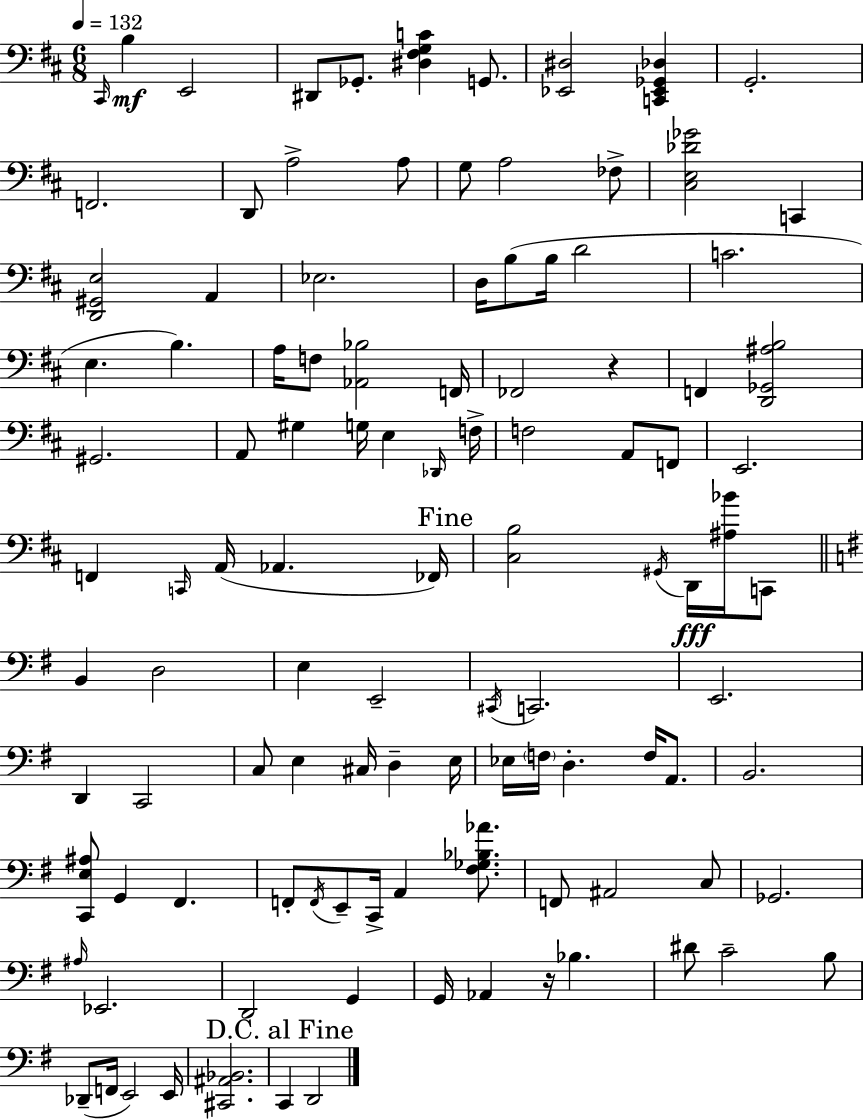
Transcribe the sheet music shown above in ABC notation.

X:1
T:
M:6/8
L:1/8
Q:1/4=132
K:D clef=bass
{C,,/2} !mf!B,2 E,,4 | ^D,, ._G,,3/2 [^D,F,=G,=C]2 =G,,3/2 | [_E,,^D,]4 [=C,,_E,,_G,,_D,]2 | .G,,6 |
=F,,6 | D,, !accent!A,4 A, | G, A,4 !accent!_F, | [C,E,_D_G]4 =C,,2 |
[D,,^G,,E,]4 A,,2 | _E,6 | D,/2 (B, B,/2 D4 | =C6 |
E,3 B,3) | A,/2 =F, [_A,,_B,]4 =F,,/2 | _F,,4 z2 | =F,,2 [D,,_G,,^A,B,]4 |
^G,,6 | A,, ^G,2 =G,/2 E,2 {_D,,/2} !accent!=F,/2 | =F,4 A,, =F,, | E,,6 |
=F,,2 {=C,,/2} (A,,/2 _A,,3 _F,,/2) "^Fine"| [C,B,]4 {/^G,,/2} !fff!D,,/2 [^A,_B]/2 =C,, ||
K:Em clef=bass
B,,2 D,4 | E,2 !tenuto!E,,4 | {/^C,,/2} =C,,6 | E,,6 |
D,,2 C,,4 | C, E,2 ^C,/2 !tenuto!D,2 E,/2 | _E,/2 =F,/2 .D,3 =F,/2 A,,3/2 | B,,6 |
[C,,E,^A,] G,,2 F,,3 | .=F,, {/=F,,/2} !tenuto!E,, !accent!C,,/2 A,,2 [^F,_G,_B,_A]3/2 | =F,, ^A,,4 C, | _G,,6 |
{^A,/2} _E,,6 | D,,4 G,,2 | G,,/2 _A,,2 z/2 _B,3 | ^D !tenuto!C4 B, |
(!tenuto!_D,, =F,,/2 E,,4) E,,/2 | [^C,,^A,,_B,,]6 | C,,2 D,,4 "^D.C. al Fine"|]